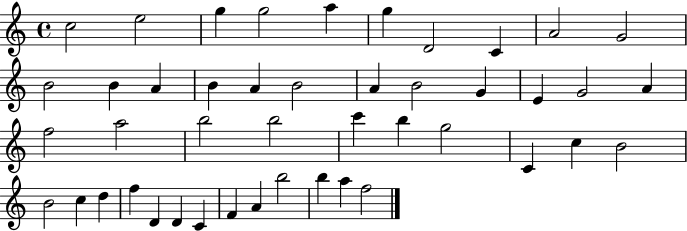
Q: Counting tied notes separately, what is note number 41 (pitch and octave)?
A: A4